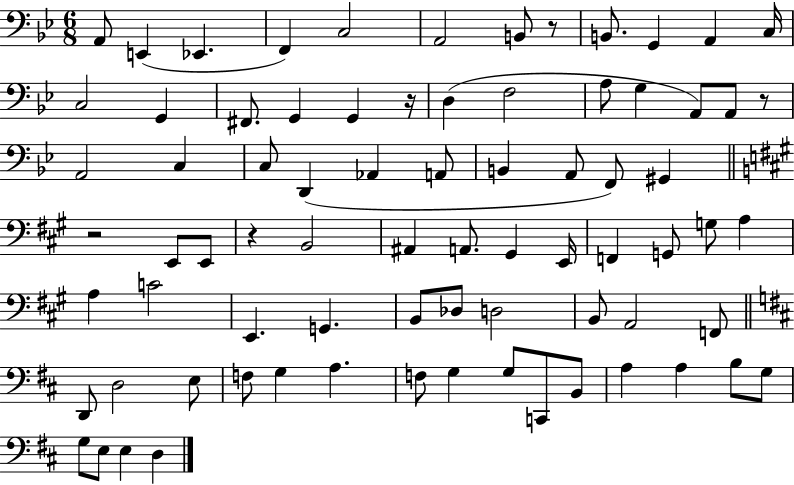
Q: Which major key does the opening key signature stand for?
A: Bb major